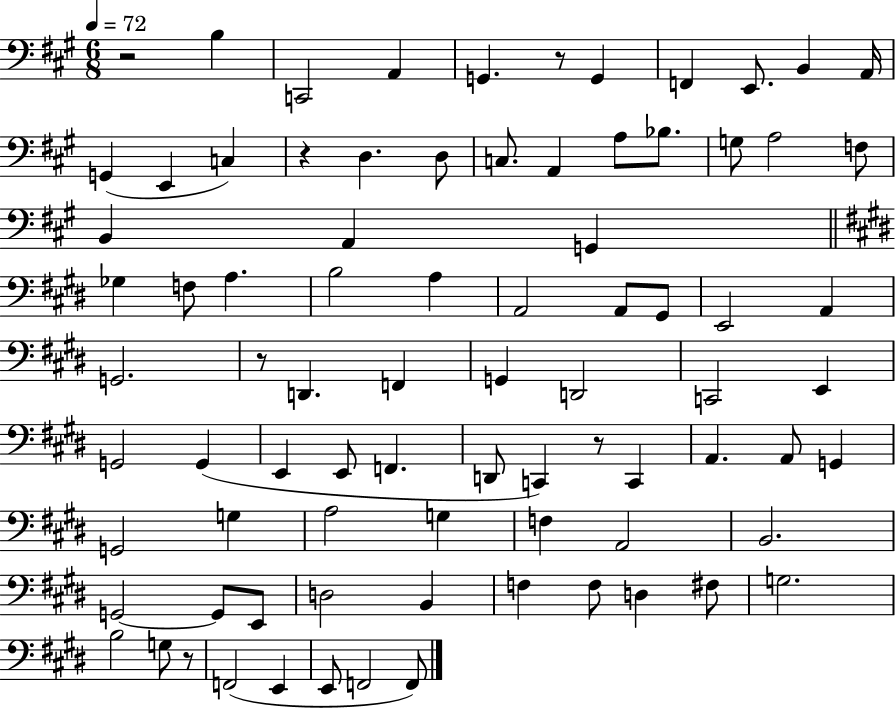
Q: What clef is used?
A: bass